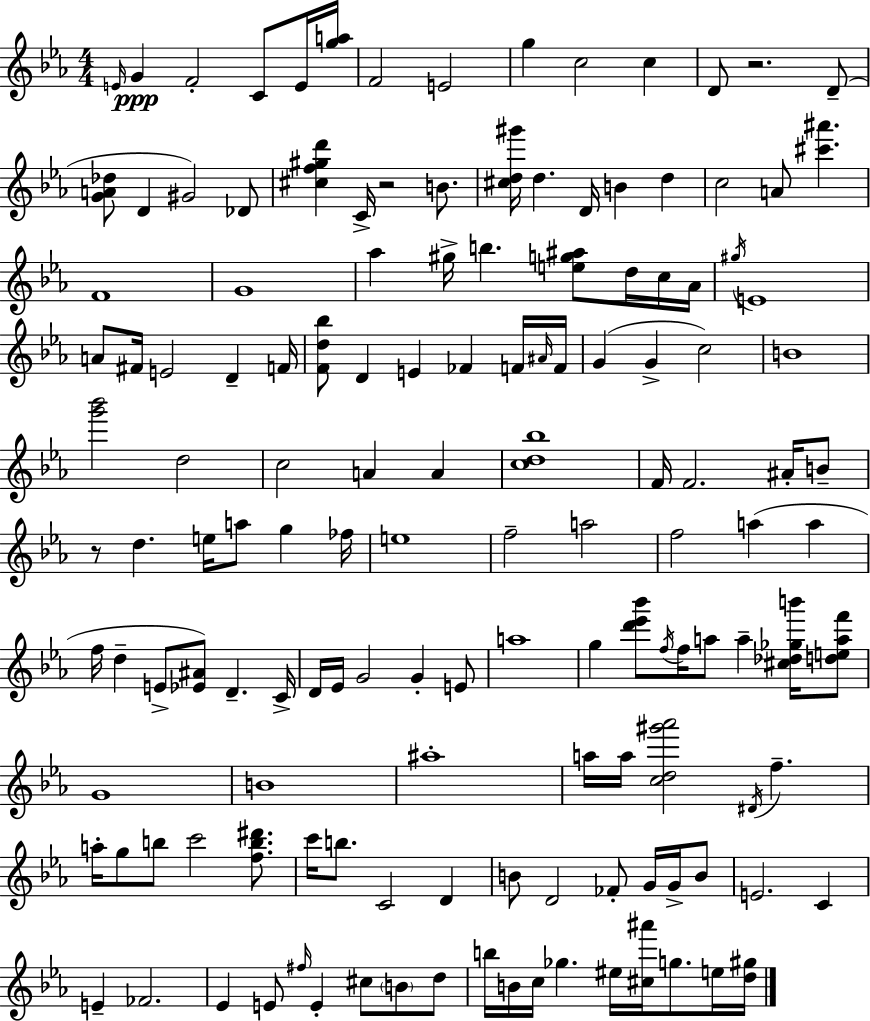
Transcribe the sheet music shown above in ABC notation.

X:1
T:
M:4/4
L:1/8
K:Eb
{=E/2} !ppp!G2 .F4 C =E/2 [g=a]/2 | F4 =E4 | g2 c4 c2 | D z6 (!tenuto!D |
[G=A_d] =D2 ^G4) _D | [^cf^gd']2 !accent!=C/2 z4 =B3/2 | [^cd^g']/2 d3 D/2 =B2 d2 | c4 =A [^c'^a']3 |
F8 | G8 | a2 !accent!^g/2 =b3 [=e=g^a] d/2 c/2 _A/2 | {/^g/2} =E8 |
=A ^F/2 =E4 !tenuto!D2 =F/2 | [Fdb] D2 =E2 _F2 =F/2 {^A/2} =F/2 | (G2 !accent!G2 c4) | =B8 |
[g'b']4 d4 | c4 =A2 =A2 | [cdb]8 | F/2 F6 .^A/2 !tenuto!=B |
z d3 =e/2 =a g2 _f/2 | =e8 | !tenuto!f4 =a4 | f4 (=a2 =a2 |
f/2 !tenuto!d2 !accent!=E [_E^A]) !tenuto!D3 !accent!C/2 | D/2 E/2 G4 .G2 =E | =a8 | g2 [d'e'b'] {/f/2} f/2 =a !tenuto!=a2 [^c_d_g=b']/2 [=d=e=af'] |
G8 | =B8 | .^a8 | =a/2 =a/2 [cd^g'_a']4 {/^D/2} !tenuto!f3 |
.=a/2 g =b c'4 [f=b^d']3/2 | c'/2 =b3/2 C4 D2 | =B D4 ._F G/2 !accent!G/2 =B | =E6 C2 |
!tenuto!=E2 _F6 | E2 =E {^f/2} .=E2 ^c =B d | =b/2 =B/2 c/2 _g3 ^e/2 [^c^a']/2 =g3/2 =e/2 [d^g]/2 |]